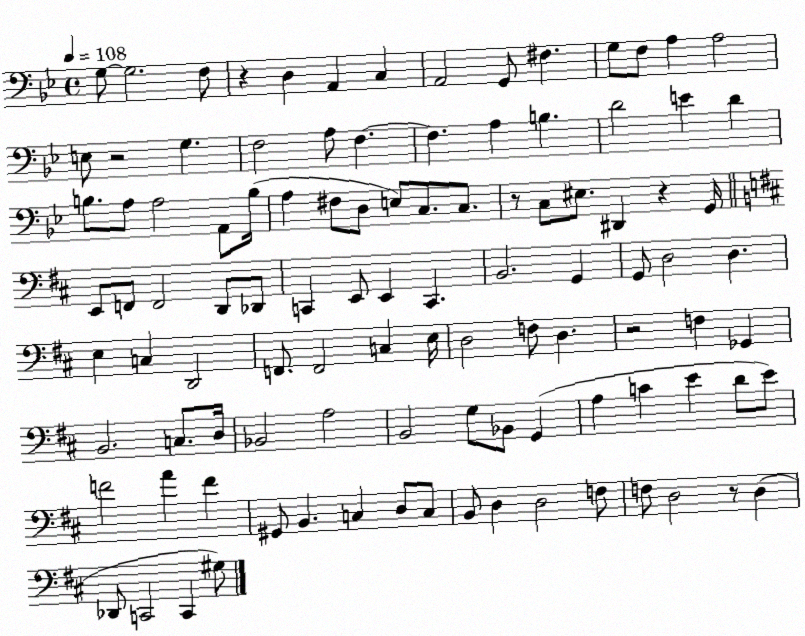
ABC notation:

X:1
T:
M:C
L:1/8
Q:1/4=108
K:Bb clef=bass
G,- G,6 F, | z2 D,2 A,,2 C,2 | A,,4 G,, ^F,3 | G, F, A,2 A,4 |
=E, z4 G,3 | F,4 A, F,3- | F,3 A,2 =B,3 | D4 =E2 D2 |
=B,3/2 A, A,4 A,, (=B,/2 | A,2 ^F, D, =E,) C,3/2 C,3/2 | z C, ^E,3/2 ^D,,2 z2 G,,/2 ||
K:D clef=bass
E,, =F,, =F,,4 D,, _D,, | =C,,2 E,, E,,2 =C,,3 | B,,6 G,,2 | G,, D,4 D,3 |
E,2 =C,2 D,,4 | =F,,3/2 =F,,4 =C,2 E,/2 | D,4 =F, D,3 | z4 =F,2 _G,,2 |
B,,6 =C,3/2 D,/2 | _B,,4 A,4 | B,,4 G, _B,, (G,,2 | A,2 =C2 E2 D E) |
=F4 A2 =F2 | ^G,, B,,3 =C,2 D, =C, | B,, D,2 D,4 =F, | =F, D,4 z (D,2 |
_D,, =C,,4 =C,,2 ^G,) |]